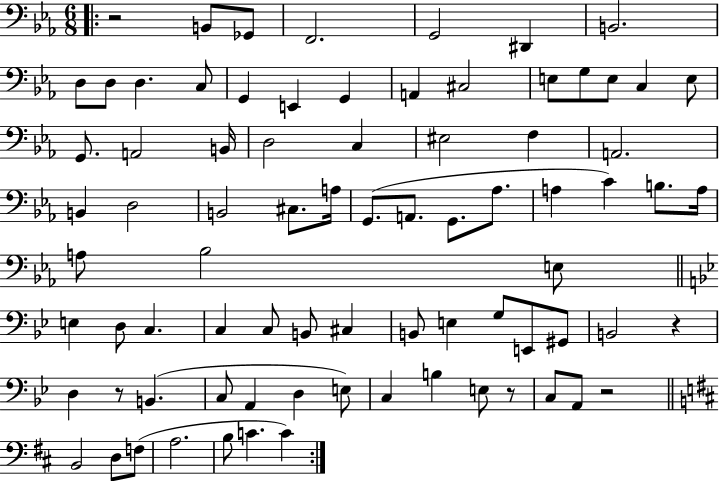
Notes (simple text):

R/h B2/e Gb2/e F2/h. G2/h D#2/q B2/h. D3/e D3/e D3/q. C3/e G2/q E2/q G2/q A2/q C#3/h E3/e G3/e E3/e C3/q E3/e G2/e. A2/h B2/s D3/h C3/q E#3/h F3/q A2/h. B2/q D3/h B2/h C#3/e. A3/s G2/e. A2/e. G2/e. Ab3/e. A3/q C4/q B3/e. A3/s A3/e Bb3/h E3/e E3/q D3/e C3/q. C3/q C3/e B2/e C#3/q B2/e E3/q G3/e E2/e G#2/e B2/h R/q D3/q R/e B2/q. C3/e A2/q D3/q E3/e C3/q B3/q E3/e R/e C3/e A2/e R/h B2/h D3/e F3/e A3/h. B3/e C4/q. C4/q